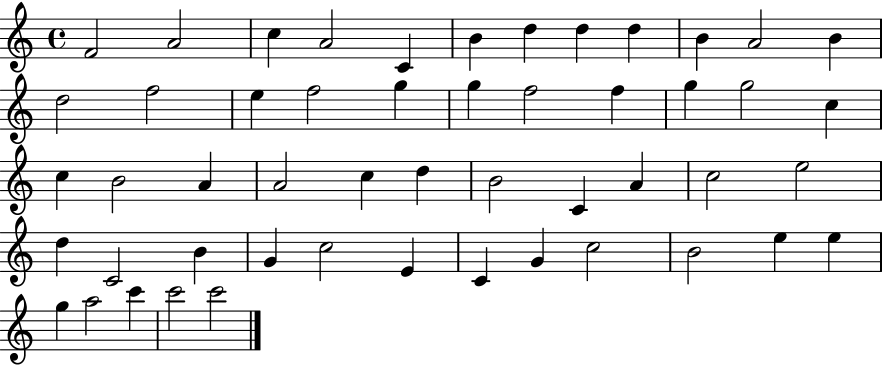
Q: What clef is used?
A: treble